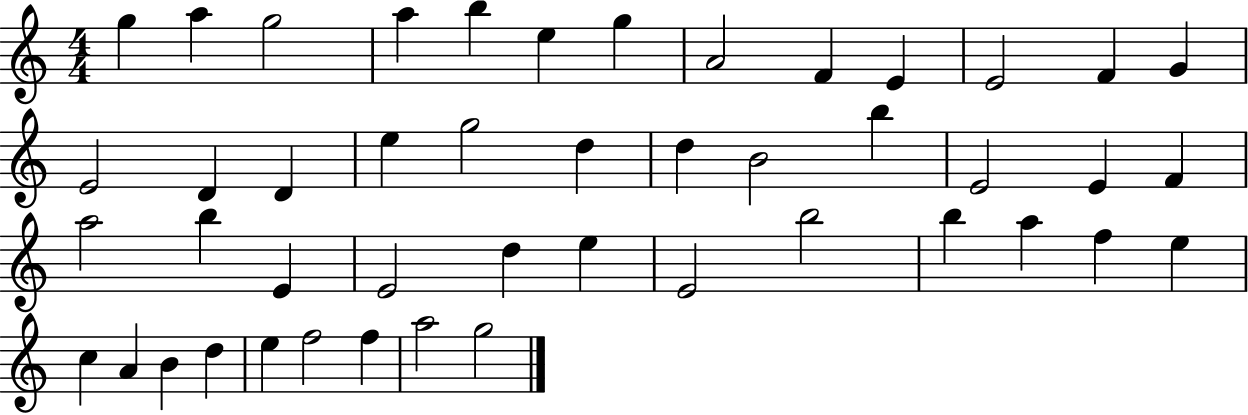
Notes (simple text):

G5/q A5/q G5/h A5/q B5/q E5/q G5/q A4/h F4/q E4/q E4/h F4/q G4/q E4/h D4/q D4/q E5/q G5/h D5/q D5/q B4/h B5/q E4/h E4/q F4/q A5/h B5/q E4/q E4/h D5/q E5/q E4/h B5/h B5/q A5/q F5/q E5/q C5/q A4/q B4/q D5/q E5/q F5/h F5/q A5/h G5/h